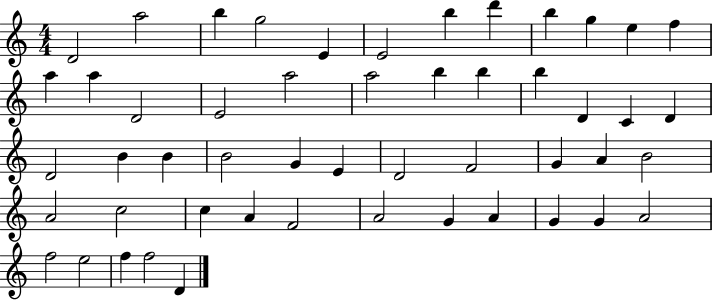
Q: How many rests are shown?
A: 0